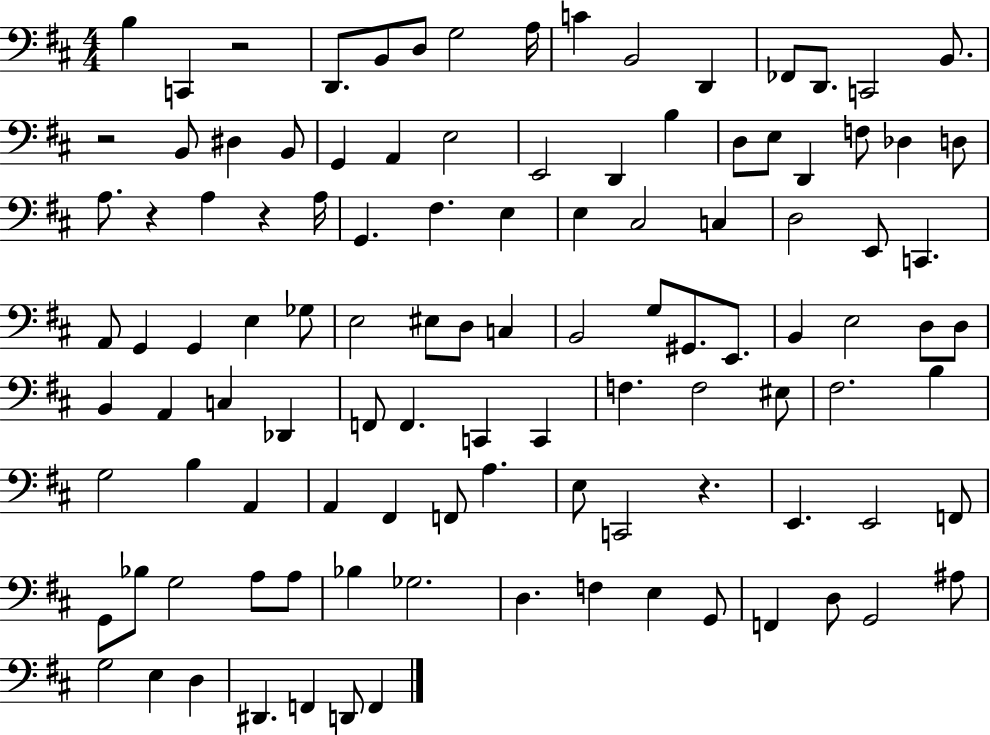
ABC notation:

X:1
T:
M:4/4
L:1/8
K:D clef=bass
B,2 =C,,2 z4 | D,,3/2 B,, D, G,4 A,/2 | =C2 B,,4 D,,2 | _F,, D,,3/2 =C,,4 B,,3/2 |
z4 B,, ^D,2 B,, | G,,2 A,,2 E,4 | E,,4 D,,2 B,2 | D, E, D,,2 =F, _D,2 =D, |
A,3/2 z2 A,2 z2 A,/2 | G,,3 F,3 E,2 | E,2 C,4 =C,2 | D,4 E,, =C,,3 |
A,, G,,2 G,,2 E,2 _G, | E,4 ^E, D, =C,2 | B,,4 G, ^G,,3/2 E,,3/2 | B,,2 E,4 D, D, |
B,,2 A,,2 =C,2 _D,,2 | =F,, =F,,3 =C,,2 =C,,2 | =F,3 =F,4 ^E, | F,6 B,2 |
G,4 B,2 A,,2 | A,,2 F,,2 =F,, A,3 | E, =C,,4 z3 | E,,3 E,,4 =F,, |
G,, _B, G,4 A, A, | _B,2 _G,6 | D,3 =F,2 E,2 G,, | =F,,2 D, G,,4 ^A, |
G,4 E,2 D,2 | ^D,,3 =F,,2 =D,, =F,,2 |]